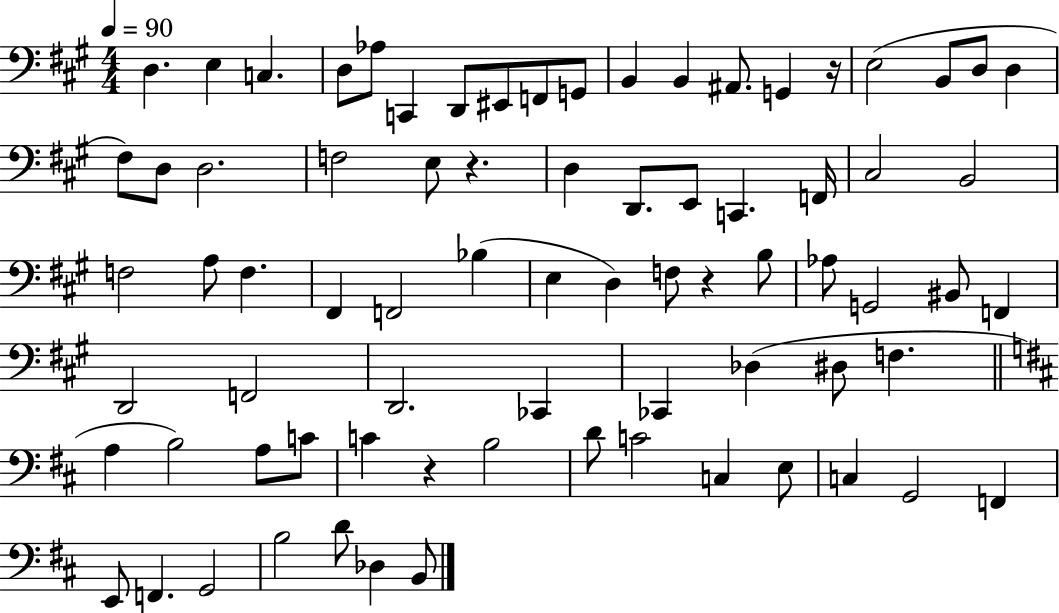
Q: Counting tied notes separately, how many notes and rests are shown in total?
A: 76